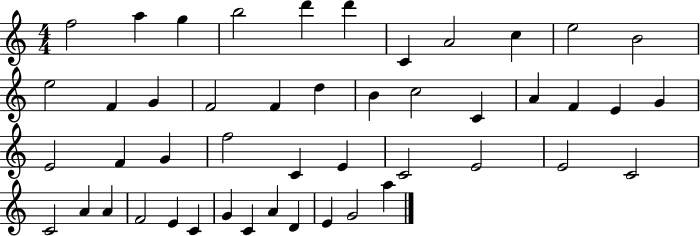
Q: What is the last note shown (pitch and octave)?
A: A5